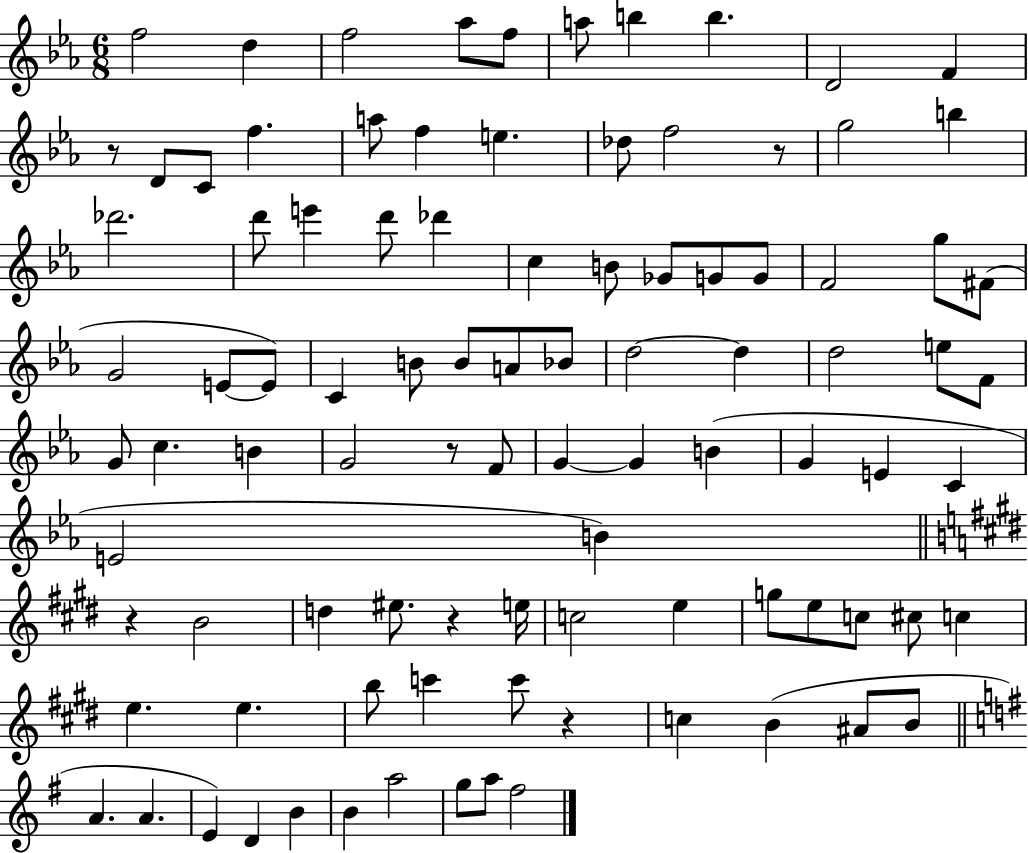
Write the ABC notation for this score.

X:1
T:
M:6/8
L:1/8
K:Eb
f4 d2 | f4 a f | =a =b2 =b3 | D4 F2 |
z D C f3 | =a f2 =e3 | _d f4 z | g4 =b2 |
_d'6 | d' =e'2 d' _d'2 | c2 =B _G =G =G | F4 g (^F |
G4 =E- =E) | C2 =B =B =A _B | d4- d2 | d4 =e F |
G c3 =B2 | G4 z F | G2- G2 (=B2 | G2 =E2 C2 |
=E4 =B2) ||
K:E
z2 B4 | =d2 ^e3/2 z2 =e/2 | =c4 e2 | =g e =c ^c =c2 |
e3 e3 | b =c'2 =c' z2 | =c2 (B2 ^A B ||
K:G
A3 A3 | E2) D2 B2 | B2 a4 | g a f4 |]